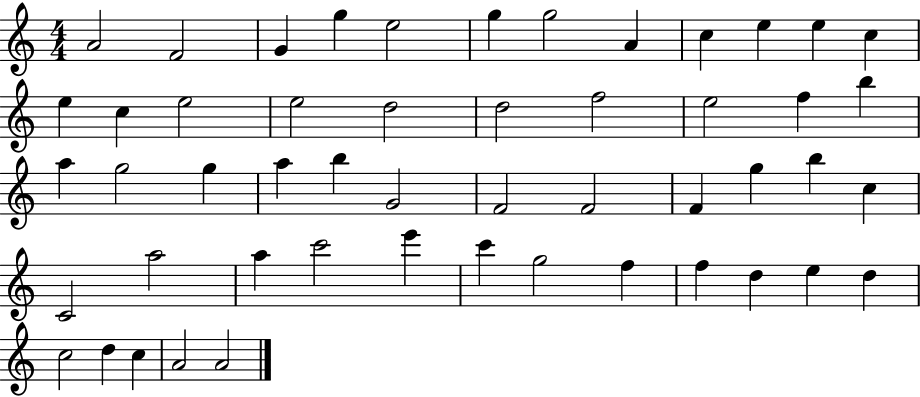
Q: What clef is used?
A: treble